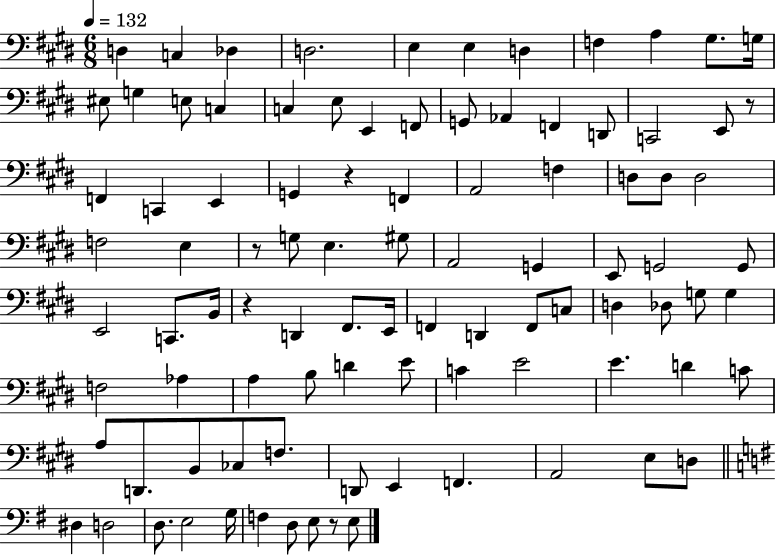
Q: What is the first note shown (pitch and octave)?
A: D3